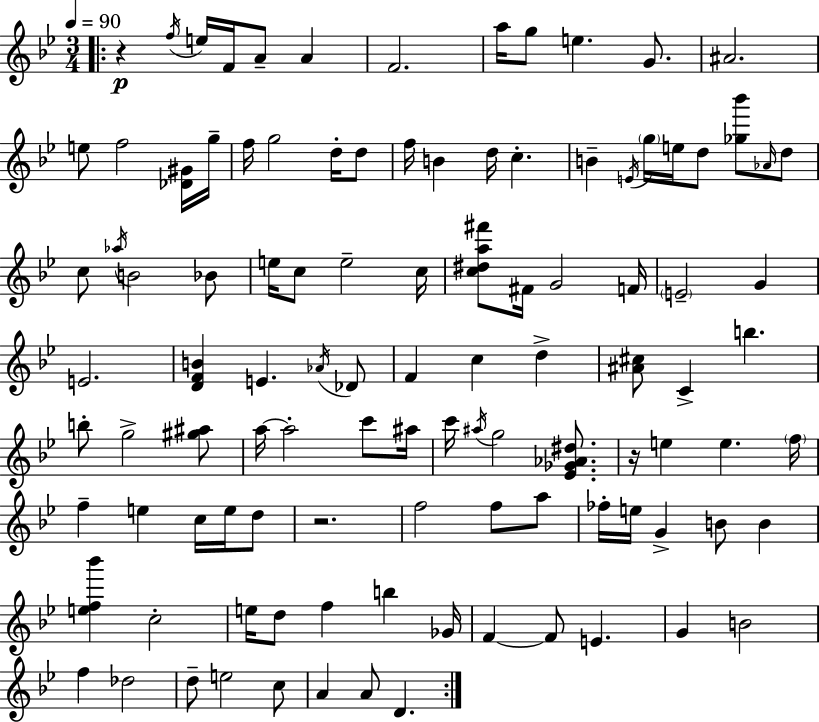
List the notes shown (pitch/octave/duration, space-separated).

R/q {F5/s} E5/s F4/s A4/e A4/q F4/h. A5/s G5/e E5/q. G4/e. A#4/h. E5/e F5/h [Db4,G#4]/s G5/s F5/s G5/h D5/s D5/e F5/s B4/q D5/s C5/q. B4/q {E4/s} G5/s E5/s D5/e [Gb5,Bb6]/e {Ab4/s} D5/e C5/e {Ab5/s} B4/h Bb4/e E5/s C5/e E5/h C5/s [C5,D#5,A5,F#6]/e F#4/s G4/h F4/s E4/h G4/q E4/h. [D4,F4,B4]/q E4/q. {Ab4/s} Db4/e F4/q C5/q D5/q [A#4,C#5]/e C4/q B5/q. B5/e G5/h [G#5,A#5]/e A5/s A5/h C6/e A#5/s C6/s {A#5/s} G5/h [Eb4,Gb4,Ab4,D#5]/e. R/s E5/q E5/q. F5/s F5/q E5/q C5/s E5/s D5/e R/h. F5/h F5/e A5/e Fb5/s E5/s G4/q B4/e B4/q [E5,F5,Bb6]/q C5/h E5/s D5/e F5/q B5/q Gb4/s F4/q F4/e E4/q. G4/q B4/h F5/q Db5/h D5/e E5/h C5/e A4/q A4/e D4/q.